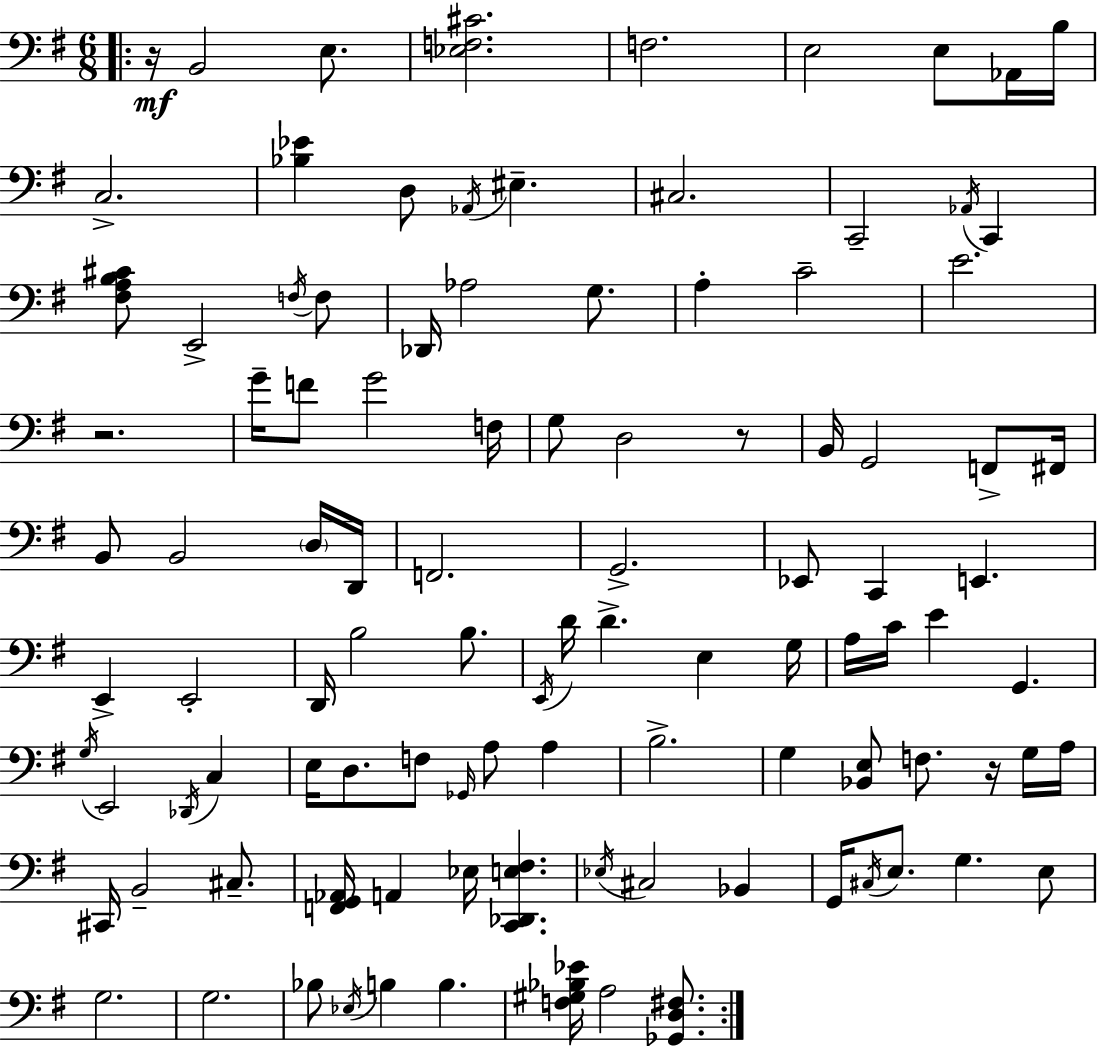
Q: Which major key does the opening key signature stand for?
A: G major